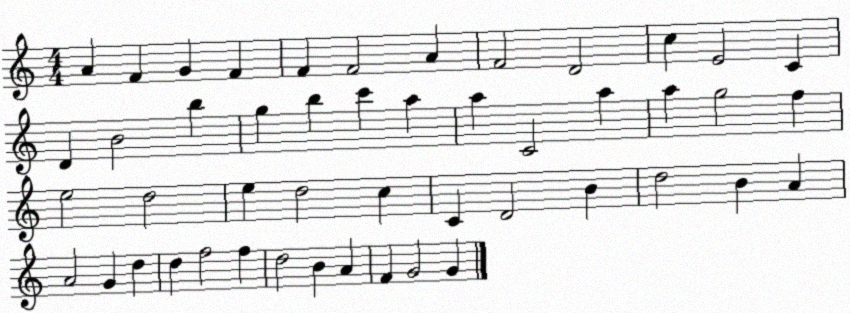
X:1
T:
M:4/4
L:1/8
K:C
A2 F2 G2 F2 | F2 F4 A2 | F4 D4 | c2 E4 C2 |
D2 B4 b2 | g2 b2 c'2 a2 | a2 C4 a2 | a2 g4 f2 |
e4 d4 | e2 d4 c2 | C2 D4 B2 | d4 B2 A2 |
A4 G2 d2 | d2 f4 f2 | d4 B2 A2 | F2 G4 G2 |]